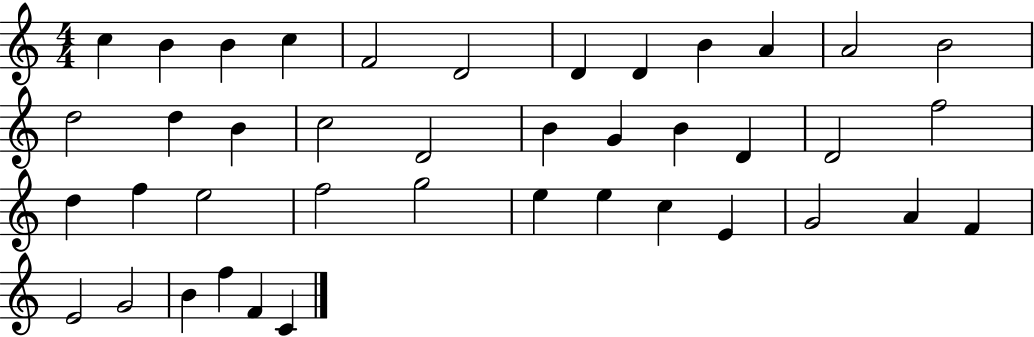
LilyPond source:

{
  \clef treble
  \numericTimeSignature
  \time 4/4
  \key c \major
  c''4 b'4 b'4 c''4 | f'2 d'2 | d'4 d'4 b'4 a'4 | a'2 b'2 | \break d''2 d''4 b'4 | c''2 d'2 | b'4 g'4 b'4 d'4 | d'2 f''2 | \break d''4 f''4 e''2 | f''2 g''2 | e''4 e''4 c''4 e'4 | g'2 a'4 f'4 | \break e'2 g'2 | b'4 f''4 f'4 c'4 | \bar "|."
}